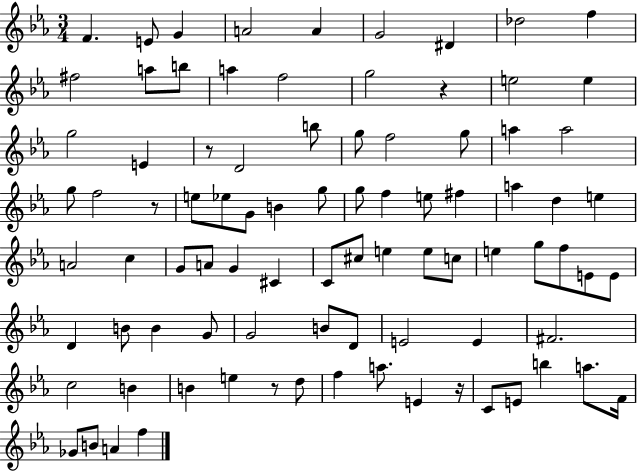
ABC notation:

X:1
T:
M:3/4
L:1/8
K:Eb
F3 =E G2 | =A4 =A2 | G4 ^D2 | _d4 f2 |
^f4 =a =b | =a2 f4 | g4 z2 | =e4 =e2 |
g4 =E2 | z D4 =b | g f4 g | =a2 =a4 |
g f4 z | =e _e G =B2 g | g f2 =e ^f2 | =a2 d2 =e2 |
=A4 c2 | G =A G2 ^C2 | C ^c =e2 =e =c | =e2 g f =E =E |
D2 =B =B2 G | G4 =B D | =E4 =E2 | ^F6 |
c4 =B2 | =B2 =e2 z d | f2 =a3/2 =E2 z/2 | C =E =b2 =a3/2 F/2 |
_G =B =A2 f2 |]